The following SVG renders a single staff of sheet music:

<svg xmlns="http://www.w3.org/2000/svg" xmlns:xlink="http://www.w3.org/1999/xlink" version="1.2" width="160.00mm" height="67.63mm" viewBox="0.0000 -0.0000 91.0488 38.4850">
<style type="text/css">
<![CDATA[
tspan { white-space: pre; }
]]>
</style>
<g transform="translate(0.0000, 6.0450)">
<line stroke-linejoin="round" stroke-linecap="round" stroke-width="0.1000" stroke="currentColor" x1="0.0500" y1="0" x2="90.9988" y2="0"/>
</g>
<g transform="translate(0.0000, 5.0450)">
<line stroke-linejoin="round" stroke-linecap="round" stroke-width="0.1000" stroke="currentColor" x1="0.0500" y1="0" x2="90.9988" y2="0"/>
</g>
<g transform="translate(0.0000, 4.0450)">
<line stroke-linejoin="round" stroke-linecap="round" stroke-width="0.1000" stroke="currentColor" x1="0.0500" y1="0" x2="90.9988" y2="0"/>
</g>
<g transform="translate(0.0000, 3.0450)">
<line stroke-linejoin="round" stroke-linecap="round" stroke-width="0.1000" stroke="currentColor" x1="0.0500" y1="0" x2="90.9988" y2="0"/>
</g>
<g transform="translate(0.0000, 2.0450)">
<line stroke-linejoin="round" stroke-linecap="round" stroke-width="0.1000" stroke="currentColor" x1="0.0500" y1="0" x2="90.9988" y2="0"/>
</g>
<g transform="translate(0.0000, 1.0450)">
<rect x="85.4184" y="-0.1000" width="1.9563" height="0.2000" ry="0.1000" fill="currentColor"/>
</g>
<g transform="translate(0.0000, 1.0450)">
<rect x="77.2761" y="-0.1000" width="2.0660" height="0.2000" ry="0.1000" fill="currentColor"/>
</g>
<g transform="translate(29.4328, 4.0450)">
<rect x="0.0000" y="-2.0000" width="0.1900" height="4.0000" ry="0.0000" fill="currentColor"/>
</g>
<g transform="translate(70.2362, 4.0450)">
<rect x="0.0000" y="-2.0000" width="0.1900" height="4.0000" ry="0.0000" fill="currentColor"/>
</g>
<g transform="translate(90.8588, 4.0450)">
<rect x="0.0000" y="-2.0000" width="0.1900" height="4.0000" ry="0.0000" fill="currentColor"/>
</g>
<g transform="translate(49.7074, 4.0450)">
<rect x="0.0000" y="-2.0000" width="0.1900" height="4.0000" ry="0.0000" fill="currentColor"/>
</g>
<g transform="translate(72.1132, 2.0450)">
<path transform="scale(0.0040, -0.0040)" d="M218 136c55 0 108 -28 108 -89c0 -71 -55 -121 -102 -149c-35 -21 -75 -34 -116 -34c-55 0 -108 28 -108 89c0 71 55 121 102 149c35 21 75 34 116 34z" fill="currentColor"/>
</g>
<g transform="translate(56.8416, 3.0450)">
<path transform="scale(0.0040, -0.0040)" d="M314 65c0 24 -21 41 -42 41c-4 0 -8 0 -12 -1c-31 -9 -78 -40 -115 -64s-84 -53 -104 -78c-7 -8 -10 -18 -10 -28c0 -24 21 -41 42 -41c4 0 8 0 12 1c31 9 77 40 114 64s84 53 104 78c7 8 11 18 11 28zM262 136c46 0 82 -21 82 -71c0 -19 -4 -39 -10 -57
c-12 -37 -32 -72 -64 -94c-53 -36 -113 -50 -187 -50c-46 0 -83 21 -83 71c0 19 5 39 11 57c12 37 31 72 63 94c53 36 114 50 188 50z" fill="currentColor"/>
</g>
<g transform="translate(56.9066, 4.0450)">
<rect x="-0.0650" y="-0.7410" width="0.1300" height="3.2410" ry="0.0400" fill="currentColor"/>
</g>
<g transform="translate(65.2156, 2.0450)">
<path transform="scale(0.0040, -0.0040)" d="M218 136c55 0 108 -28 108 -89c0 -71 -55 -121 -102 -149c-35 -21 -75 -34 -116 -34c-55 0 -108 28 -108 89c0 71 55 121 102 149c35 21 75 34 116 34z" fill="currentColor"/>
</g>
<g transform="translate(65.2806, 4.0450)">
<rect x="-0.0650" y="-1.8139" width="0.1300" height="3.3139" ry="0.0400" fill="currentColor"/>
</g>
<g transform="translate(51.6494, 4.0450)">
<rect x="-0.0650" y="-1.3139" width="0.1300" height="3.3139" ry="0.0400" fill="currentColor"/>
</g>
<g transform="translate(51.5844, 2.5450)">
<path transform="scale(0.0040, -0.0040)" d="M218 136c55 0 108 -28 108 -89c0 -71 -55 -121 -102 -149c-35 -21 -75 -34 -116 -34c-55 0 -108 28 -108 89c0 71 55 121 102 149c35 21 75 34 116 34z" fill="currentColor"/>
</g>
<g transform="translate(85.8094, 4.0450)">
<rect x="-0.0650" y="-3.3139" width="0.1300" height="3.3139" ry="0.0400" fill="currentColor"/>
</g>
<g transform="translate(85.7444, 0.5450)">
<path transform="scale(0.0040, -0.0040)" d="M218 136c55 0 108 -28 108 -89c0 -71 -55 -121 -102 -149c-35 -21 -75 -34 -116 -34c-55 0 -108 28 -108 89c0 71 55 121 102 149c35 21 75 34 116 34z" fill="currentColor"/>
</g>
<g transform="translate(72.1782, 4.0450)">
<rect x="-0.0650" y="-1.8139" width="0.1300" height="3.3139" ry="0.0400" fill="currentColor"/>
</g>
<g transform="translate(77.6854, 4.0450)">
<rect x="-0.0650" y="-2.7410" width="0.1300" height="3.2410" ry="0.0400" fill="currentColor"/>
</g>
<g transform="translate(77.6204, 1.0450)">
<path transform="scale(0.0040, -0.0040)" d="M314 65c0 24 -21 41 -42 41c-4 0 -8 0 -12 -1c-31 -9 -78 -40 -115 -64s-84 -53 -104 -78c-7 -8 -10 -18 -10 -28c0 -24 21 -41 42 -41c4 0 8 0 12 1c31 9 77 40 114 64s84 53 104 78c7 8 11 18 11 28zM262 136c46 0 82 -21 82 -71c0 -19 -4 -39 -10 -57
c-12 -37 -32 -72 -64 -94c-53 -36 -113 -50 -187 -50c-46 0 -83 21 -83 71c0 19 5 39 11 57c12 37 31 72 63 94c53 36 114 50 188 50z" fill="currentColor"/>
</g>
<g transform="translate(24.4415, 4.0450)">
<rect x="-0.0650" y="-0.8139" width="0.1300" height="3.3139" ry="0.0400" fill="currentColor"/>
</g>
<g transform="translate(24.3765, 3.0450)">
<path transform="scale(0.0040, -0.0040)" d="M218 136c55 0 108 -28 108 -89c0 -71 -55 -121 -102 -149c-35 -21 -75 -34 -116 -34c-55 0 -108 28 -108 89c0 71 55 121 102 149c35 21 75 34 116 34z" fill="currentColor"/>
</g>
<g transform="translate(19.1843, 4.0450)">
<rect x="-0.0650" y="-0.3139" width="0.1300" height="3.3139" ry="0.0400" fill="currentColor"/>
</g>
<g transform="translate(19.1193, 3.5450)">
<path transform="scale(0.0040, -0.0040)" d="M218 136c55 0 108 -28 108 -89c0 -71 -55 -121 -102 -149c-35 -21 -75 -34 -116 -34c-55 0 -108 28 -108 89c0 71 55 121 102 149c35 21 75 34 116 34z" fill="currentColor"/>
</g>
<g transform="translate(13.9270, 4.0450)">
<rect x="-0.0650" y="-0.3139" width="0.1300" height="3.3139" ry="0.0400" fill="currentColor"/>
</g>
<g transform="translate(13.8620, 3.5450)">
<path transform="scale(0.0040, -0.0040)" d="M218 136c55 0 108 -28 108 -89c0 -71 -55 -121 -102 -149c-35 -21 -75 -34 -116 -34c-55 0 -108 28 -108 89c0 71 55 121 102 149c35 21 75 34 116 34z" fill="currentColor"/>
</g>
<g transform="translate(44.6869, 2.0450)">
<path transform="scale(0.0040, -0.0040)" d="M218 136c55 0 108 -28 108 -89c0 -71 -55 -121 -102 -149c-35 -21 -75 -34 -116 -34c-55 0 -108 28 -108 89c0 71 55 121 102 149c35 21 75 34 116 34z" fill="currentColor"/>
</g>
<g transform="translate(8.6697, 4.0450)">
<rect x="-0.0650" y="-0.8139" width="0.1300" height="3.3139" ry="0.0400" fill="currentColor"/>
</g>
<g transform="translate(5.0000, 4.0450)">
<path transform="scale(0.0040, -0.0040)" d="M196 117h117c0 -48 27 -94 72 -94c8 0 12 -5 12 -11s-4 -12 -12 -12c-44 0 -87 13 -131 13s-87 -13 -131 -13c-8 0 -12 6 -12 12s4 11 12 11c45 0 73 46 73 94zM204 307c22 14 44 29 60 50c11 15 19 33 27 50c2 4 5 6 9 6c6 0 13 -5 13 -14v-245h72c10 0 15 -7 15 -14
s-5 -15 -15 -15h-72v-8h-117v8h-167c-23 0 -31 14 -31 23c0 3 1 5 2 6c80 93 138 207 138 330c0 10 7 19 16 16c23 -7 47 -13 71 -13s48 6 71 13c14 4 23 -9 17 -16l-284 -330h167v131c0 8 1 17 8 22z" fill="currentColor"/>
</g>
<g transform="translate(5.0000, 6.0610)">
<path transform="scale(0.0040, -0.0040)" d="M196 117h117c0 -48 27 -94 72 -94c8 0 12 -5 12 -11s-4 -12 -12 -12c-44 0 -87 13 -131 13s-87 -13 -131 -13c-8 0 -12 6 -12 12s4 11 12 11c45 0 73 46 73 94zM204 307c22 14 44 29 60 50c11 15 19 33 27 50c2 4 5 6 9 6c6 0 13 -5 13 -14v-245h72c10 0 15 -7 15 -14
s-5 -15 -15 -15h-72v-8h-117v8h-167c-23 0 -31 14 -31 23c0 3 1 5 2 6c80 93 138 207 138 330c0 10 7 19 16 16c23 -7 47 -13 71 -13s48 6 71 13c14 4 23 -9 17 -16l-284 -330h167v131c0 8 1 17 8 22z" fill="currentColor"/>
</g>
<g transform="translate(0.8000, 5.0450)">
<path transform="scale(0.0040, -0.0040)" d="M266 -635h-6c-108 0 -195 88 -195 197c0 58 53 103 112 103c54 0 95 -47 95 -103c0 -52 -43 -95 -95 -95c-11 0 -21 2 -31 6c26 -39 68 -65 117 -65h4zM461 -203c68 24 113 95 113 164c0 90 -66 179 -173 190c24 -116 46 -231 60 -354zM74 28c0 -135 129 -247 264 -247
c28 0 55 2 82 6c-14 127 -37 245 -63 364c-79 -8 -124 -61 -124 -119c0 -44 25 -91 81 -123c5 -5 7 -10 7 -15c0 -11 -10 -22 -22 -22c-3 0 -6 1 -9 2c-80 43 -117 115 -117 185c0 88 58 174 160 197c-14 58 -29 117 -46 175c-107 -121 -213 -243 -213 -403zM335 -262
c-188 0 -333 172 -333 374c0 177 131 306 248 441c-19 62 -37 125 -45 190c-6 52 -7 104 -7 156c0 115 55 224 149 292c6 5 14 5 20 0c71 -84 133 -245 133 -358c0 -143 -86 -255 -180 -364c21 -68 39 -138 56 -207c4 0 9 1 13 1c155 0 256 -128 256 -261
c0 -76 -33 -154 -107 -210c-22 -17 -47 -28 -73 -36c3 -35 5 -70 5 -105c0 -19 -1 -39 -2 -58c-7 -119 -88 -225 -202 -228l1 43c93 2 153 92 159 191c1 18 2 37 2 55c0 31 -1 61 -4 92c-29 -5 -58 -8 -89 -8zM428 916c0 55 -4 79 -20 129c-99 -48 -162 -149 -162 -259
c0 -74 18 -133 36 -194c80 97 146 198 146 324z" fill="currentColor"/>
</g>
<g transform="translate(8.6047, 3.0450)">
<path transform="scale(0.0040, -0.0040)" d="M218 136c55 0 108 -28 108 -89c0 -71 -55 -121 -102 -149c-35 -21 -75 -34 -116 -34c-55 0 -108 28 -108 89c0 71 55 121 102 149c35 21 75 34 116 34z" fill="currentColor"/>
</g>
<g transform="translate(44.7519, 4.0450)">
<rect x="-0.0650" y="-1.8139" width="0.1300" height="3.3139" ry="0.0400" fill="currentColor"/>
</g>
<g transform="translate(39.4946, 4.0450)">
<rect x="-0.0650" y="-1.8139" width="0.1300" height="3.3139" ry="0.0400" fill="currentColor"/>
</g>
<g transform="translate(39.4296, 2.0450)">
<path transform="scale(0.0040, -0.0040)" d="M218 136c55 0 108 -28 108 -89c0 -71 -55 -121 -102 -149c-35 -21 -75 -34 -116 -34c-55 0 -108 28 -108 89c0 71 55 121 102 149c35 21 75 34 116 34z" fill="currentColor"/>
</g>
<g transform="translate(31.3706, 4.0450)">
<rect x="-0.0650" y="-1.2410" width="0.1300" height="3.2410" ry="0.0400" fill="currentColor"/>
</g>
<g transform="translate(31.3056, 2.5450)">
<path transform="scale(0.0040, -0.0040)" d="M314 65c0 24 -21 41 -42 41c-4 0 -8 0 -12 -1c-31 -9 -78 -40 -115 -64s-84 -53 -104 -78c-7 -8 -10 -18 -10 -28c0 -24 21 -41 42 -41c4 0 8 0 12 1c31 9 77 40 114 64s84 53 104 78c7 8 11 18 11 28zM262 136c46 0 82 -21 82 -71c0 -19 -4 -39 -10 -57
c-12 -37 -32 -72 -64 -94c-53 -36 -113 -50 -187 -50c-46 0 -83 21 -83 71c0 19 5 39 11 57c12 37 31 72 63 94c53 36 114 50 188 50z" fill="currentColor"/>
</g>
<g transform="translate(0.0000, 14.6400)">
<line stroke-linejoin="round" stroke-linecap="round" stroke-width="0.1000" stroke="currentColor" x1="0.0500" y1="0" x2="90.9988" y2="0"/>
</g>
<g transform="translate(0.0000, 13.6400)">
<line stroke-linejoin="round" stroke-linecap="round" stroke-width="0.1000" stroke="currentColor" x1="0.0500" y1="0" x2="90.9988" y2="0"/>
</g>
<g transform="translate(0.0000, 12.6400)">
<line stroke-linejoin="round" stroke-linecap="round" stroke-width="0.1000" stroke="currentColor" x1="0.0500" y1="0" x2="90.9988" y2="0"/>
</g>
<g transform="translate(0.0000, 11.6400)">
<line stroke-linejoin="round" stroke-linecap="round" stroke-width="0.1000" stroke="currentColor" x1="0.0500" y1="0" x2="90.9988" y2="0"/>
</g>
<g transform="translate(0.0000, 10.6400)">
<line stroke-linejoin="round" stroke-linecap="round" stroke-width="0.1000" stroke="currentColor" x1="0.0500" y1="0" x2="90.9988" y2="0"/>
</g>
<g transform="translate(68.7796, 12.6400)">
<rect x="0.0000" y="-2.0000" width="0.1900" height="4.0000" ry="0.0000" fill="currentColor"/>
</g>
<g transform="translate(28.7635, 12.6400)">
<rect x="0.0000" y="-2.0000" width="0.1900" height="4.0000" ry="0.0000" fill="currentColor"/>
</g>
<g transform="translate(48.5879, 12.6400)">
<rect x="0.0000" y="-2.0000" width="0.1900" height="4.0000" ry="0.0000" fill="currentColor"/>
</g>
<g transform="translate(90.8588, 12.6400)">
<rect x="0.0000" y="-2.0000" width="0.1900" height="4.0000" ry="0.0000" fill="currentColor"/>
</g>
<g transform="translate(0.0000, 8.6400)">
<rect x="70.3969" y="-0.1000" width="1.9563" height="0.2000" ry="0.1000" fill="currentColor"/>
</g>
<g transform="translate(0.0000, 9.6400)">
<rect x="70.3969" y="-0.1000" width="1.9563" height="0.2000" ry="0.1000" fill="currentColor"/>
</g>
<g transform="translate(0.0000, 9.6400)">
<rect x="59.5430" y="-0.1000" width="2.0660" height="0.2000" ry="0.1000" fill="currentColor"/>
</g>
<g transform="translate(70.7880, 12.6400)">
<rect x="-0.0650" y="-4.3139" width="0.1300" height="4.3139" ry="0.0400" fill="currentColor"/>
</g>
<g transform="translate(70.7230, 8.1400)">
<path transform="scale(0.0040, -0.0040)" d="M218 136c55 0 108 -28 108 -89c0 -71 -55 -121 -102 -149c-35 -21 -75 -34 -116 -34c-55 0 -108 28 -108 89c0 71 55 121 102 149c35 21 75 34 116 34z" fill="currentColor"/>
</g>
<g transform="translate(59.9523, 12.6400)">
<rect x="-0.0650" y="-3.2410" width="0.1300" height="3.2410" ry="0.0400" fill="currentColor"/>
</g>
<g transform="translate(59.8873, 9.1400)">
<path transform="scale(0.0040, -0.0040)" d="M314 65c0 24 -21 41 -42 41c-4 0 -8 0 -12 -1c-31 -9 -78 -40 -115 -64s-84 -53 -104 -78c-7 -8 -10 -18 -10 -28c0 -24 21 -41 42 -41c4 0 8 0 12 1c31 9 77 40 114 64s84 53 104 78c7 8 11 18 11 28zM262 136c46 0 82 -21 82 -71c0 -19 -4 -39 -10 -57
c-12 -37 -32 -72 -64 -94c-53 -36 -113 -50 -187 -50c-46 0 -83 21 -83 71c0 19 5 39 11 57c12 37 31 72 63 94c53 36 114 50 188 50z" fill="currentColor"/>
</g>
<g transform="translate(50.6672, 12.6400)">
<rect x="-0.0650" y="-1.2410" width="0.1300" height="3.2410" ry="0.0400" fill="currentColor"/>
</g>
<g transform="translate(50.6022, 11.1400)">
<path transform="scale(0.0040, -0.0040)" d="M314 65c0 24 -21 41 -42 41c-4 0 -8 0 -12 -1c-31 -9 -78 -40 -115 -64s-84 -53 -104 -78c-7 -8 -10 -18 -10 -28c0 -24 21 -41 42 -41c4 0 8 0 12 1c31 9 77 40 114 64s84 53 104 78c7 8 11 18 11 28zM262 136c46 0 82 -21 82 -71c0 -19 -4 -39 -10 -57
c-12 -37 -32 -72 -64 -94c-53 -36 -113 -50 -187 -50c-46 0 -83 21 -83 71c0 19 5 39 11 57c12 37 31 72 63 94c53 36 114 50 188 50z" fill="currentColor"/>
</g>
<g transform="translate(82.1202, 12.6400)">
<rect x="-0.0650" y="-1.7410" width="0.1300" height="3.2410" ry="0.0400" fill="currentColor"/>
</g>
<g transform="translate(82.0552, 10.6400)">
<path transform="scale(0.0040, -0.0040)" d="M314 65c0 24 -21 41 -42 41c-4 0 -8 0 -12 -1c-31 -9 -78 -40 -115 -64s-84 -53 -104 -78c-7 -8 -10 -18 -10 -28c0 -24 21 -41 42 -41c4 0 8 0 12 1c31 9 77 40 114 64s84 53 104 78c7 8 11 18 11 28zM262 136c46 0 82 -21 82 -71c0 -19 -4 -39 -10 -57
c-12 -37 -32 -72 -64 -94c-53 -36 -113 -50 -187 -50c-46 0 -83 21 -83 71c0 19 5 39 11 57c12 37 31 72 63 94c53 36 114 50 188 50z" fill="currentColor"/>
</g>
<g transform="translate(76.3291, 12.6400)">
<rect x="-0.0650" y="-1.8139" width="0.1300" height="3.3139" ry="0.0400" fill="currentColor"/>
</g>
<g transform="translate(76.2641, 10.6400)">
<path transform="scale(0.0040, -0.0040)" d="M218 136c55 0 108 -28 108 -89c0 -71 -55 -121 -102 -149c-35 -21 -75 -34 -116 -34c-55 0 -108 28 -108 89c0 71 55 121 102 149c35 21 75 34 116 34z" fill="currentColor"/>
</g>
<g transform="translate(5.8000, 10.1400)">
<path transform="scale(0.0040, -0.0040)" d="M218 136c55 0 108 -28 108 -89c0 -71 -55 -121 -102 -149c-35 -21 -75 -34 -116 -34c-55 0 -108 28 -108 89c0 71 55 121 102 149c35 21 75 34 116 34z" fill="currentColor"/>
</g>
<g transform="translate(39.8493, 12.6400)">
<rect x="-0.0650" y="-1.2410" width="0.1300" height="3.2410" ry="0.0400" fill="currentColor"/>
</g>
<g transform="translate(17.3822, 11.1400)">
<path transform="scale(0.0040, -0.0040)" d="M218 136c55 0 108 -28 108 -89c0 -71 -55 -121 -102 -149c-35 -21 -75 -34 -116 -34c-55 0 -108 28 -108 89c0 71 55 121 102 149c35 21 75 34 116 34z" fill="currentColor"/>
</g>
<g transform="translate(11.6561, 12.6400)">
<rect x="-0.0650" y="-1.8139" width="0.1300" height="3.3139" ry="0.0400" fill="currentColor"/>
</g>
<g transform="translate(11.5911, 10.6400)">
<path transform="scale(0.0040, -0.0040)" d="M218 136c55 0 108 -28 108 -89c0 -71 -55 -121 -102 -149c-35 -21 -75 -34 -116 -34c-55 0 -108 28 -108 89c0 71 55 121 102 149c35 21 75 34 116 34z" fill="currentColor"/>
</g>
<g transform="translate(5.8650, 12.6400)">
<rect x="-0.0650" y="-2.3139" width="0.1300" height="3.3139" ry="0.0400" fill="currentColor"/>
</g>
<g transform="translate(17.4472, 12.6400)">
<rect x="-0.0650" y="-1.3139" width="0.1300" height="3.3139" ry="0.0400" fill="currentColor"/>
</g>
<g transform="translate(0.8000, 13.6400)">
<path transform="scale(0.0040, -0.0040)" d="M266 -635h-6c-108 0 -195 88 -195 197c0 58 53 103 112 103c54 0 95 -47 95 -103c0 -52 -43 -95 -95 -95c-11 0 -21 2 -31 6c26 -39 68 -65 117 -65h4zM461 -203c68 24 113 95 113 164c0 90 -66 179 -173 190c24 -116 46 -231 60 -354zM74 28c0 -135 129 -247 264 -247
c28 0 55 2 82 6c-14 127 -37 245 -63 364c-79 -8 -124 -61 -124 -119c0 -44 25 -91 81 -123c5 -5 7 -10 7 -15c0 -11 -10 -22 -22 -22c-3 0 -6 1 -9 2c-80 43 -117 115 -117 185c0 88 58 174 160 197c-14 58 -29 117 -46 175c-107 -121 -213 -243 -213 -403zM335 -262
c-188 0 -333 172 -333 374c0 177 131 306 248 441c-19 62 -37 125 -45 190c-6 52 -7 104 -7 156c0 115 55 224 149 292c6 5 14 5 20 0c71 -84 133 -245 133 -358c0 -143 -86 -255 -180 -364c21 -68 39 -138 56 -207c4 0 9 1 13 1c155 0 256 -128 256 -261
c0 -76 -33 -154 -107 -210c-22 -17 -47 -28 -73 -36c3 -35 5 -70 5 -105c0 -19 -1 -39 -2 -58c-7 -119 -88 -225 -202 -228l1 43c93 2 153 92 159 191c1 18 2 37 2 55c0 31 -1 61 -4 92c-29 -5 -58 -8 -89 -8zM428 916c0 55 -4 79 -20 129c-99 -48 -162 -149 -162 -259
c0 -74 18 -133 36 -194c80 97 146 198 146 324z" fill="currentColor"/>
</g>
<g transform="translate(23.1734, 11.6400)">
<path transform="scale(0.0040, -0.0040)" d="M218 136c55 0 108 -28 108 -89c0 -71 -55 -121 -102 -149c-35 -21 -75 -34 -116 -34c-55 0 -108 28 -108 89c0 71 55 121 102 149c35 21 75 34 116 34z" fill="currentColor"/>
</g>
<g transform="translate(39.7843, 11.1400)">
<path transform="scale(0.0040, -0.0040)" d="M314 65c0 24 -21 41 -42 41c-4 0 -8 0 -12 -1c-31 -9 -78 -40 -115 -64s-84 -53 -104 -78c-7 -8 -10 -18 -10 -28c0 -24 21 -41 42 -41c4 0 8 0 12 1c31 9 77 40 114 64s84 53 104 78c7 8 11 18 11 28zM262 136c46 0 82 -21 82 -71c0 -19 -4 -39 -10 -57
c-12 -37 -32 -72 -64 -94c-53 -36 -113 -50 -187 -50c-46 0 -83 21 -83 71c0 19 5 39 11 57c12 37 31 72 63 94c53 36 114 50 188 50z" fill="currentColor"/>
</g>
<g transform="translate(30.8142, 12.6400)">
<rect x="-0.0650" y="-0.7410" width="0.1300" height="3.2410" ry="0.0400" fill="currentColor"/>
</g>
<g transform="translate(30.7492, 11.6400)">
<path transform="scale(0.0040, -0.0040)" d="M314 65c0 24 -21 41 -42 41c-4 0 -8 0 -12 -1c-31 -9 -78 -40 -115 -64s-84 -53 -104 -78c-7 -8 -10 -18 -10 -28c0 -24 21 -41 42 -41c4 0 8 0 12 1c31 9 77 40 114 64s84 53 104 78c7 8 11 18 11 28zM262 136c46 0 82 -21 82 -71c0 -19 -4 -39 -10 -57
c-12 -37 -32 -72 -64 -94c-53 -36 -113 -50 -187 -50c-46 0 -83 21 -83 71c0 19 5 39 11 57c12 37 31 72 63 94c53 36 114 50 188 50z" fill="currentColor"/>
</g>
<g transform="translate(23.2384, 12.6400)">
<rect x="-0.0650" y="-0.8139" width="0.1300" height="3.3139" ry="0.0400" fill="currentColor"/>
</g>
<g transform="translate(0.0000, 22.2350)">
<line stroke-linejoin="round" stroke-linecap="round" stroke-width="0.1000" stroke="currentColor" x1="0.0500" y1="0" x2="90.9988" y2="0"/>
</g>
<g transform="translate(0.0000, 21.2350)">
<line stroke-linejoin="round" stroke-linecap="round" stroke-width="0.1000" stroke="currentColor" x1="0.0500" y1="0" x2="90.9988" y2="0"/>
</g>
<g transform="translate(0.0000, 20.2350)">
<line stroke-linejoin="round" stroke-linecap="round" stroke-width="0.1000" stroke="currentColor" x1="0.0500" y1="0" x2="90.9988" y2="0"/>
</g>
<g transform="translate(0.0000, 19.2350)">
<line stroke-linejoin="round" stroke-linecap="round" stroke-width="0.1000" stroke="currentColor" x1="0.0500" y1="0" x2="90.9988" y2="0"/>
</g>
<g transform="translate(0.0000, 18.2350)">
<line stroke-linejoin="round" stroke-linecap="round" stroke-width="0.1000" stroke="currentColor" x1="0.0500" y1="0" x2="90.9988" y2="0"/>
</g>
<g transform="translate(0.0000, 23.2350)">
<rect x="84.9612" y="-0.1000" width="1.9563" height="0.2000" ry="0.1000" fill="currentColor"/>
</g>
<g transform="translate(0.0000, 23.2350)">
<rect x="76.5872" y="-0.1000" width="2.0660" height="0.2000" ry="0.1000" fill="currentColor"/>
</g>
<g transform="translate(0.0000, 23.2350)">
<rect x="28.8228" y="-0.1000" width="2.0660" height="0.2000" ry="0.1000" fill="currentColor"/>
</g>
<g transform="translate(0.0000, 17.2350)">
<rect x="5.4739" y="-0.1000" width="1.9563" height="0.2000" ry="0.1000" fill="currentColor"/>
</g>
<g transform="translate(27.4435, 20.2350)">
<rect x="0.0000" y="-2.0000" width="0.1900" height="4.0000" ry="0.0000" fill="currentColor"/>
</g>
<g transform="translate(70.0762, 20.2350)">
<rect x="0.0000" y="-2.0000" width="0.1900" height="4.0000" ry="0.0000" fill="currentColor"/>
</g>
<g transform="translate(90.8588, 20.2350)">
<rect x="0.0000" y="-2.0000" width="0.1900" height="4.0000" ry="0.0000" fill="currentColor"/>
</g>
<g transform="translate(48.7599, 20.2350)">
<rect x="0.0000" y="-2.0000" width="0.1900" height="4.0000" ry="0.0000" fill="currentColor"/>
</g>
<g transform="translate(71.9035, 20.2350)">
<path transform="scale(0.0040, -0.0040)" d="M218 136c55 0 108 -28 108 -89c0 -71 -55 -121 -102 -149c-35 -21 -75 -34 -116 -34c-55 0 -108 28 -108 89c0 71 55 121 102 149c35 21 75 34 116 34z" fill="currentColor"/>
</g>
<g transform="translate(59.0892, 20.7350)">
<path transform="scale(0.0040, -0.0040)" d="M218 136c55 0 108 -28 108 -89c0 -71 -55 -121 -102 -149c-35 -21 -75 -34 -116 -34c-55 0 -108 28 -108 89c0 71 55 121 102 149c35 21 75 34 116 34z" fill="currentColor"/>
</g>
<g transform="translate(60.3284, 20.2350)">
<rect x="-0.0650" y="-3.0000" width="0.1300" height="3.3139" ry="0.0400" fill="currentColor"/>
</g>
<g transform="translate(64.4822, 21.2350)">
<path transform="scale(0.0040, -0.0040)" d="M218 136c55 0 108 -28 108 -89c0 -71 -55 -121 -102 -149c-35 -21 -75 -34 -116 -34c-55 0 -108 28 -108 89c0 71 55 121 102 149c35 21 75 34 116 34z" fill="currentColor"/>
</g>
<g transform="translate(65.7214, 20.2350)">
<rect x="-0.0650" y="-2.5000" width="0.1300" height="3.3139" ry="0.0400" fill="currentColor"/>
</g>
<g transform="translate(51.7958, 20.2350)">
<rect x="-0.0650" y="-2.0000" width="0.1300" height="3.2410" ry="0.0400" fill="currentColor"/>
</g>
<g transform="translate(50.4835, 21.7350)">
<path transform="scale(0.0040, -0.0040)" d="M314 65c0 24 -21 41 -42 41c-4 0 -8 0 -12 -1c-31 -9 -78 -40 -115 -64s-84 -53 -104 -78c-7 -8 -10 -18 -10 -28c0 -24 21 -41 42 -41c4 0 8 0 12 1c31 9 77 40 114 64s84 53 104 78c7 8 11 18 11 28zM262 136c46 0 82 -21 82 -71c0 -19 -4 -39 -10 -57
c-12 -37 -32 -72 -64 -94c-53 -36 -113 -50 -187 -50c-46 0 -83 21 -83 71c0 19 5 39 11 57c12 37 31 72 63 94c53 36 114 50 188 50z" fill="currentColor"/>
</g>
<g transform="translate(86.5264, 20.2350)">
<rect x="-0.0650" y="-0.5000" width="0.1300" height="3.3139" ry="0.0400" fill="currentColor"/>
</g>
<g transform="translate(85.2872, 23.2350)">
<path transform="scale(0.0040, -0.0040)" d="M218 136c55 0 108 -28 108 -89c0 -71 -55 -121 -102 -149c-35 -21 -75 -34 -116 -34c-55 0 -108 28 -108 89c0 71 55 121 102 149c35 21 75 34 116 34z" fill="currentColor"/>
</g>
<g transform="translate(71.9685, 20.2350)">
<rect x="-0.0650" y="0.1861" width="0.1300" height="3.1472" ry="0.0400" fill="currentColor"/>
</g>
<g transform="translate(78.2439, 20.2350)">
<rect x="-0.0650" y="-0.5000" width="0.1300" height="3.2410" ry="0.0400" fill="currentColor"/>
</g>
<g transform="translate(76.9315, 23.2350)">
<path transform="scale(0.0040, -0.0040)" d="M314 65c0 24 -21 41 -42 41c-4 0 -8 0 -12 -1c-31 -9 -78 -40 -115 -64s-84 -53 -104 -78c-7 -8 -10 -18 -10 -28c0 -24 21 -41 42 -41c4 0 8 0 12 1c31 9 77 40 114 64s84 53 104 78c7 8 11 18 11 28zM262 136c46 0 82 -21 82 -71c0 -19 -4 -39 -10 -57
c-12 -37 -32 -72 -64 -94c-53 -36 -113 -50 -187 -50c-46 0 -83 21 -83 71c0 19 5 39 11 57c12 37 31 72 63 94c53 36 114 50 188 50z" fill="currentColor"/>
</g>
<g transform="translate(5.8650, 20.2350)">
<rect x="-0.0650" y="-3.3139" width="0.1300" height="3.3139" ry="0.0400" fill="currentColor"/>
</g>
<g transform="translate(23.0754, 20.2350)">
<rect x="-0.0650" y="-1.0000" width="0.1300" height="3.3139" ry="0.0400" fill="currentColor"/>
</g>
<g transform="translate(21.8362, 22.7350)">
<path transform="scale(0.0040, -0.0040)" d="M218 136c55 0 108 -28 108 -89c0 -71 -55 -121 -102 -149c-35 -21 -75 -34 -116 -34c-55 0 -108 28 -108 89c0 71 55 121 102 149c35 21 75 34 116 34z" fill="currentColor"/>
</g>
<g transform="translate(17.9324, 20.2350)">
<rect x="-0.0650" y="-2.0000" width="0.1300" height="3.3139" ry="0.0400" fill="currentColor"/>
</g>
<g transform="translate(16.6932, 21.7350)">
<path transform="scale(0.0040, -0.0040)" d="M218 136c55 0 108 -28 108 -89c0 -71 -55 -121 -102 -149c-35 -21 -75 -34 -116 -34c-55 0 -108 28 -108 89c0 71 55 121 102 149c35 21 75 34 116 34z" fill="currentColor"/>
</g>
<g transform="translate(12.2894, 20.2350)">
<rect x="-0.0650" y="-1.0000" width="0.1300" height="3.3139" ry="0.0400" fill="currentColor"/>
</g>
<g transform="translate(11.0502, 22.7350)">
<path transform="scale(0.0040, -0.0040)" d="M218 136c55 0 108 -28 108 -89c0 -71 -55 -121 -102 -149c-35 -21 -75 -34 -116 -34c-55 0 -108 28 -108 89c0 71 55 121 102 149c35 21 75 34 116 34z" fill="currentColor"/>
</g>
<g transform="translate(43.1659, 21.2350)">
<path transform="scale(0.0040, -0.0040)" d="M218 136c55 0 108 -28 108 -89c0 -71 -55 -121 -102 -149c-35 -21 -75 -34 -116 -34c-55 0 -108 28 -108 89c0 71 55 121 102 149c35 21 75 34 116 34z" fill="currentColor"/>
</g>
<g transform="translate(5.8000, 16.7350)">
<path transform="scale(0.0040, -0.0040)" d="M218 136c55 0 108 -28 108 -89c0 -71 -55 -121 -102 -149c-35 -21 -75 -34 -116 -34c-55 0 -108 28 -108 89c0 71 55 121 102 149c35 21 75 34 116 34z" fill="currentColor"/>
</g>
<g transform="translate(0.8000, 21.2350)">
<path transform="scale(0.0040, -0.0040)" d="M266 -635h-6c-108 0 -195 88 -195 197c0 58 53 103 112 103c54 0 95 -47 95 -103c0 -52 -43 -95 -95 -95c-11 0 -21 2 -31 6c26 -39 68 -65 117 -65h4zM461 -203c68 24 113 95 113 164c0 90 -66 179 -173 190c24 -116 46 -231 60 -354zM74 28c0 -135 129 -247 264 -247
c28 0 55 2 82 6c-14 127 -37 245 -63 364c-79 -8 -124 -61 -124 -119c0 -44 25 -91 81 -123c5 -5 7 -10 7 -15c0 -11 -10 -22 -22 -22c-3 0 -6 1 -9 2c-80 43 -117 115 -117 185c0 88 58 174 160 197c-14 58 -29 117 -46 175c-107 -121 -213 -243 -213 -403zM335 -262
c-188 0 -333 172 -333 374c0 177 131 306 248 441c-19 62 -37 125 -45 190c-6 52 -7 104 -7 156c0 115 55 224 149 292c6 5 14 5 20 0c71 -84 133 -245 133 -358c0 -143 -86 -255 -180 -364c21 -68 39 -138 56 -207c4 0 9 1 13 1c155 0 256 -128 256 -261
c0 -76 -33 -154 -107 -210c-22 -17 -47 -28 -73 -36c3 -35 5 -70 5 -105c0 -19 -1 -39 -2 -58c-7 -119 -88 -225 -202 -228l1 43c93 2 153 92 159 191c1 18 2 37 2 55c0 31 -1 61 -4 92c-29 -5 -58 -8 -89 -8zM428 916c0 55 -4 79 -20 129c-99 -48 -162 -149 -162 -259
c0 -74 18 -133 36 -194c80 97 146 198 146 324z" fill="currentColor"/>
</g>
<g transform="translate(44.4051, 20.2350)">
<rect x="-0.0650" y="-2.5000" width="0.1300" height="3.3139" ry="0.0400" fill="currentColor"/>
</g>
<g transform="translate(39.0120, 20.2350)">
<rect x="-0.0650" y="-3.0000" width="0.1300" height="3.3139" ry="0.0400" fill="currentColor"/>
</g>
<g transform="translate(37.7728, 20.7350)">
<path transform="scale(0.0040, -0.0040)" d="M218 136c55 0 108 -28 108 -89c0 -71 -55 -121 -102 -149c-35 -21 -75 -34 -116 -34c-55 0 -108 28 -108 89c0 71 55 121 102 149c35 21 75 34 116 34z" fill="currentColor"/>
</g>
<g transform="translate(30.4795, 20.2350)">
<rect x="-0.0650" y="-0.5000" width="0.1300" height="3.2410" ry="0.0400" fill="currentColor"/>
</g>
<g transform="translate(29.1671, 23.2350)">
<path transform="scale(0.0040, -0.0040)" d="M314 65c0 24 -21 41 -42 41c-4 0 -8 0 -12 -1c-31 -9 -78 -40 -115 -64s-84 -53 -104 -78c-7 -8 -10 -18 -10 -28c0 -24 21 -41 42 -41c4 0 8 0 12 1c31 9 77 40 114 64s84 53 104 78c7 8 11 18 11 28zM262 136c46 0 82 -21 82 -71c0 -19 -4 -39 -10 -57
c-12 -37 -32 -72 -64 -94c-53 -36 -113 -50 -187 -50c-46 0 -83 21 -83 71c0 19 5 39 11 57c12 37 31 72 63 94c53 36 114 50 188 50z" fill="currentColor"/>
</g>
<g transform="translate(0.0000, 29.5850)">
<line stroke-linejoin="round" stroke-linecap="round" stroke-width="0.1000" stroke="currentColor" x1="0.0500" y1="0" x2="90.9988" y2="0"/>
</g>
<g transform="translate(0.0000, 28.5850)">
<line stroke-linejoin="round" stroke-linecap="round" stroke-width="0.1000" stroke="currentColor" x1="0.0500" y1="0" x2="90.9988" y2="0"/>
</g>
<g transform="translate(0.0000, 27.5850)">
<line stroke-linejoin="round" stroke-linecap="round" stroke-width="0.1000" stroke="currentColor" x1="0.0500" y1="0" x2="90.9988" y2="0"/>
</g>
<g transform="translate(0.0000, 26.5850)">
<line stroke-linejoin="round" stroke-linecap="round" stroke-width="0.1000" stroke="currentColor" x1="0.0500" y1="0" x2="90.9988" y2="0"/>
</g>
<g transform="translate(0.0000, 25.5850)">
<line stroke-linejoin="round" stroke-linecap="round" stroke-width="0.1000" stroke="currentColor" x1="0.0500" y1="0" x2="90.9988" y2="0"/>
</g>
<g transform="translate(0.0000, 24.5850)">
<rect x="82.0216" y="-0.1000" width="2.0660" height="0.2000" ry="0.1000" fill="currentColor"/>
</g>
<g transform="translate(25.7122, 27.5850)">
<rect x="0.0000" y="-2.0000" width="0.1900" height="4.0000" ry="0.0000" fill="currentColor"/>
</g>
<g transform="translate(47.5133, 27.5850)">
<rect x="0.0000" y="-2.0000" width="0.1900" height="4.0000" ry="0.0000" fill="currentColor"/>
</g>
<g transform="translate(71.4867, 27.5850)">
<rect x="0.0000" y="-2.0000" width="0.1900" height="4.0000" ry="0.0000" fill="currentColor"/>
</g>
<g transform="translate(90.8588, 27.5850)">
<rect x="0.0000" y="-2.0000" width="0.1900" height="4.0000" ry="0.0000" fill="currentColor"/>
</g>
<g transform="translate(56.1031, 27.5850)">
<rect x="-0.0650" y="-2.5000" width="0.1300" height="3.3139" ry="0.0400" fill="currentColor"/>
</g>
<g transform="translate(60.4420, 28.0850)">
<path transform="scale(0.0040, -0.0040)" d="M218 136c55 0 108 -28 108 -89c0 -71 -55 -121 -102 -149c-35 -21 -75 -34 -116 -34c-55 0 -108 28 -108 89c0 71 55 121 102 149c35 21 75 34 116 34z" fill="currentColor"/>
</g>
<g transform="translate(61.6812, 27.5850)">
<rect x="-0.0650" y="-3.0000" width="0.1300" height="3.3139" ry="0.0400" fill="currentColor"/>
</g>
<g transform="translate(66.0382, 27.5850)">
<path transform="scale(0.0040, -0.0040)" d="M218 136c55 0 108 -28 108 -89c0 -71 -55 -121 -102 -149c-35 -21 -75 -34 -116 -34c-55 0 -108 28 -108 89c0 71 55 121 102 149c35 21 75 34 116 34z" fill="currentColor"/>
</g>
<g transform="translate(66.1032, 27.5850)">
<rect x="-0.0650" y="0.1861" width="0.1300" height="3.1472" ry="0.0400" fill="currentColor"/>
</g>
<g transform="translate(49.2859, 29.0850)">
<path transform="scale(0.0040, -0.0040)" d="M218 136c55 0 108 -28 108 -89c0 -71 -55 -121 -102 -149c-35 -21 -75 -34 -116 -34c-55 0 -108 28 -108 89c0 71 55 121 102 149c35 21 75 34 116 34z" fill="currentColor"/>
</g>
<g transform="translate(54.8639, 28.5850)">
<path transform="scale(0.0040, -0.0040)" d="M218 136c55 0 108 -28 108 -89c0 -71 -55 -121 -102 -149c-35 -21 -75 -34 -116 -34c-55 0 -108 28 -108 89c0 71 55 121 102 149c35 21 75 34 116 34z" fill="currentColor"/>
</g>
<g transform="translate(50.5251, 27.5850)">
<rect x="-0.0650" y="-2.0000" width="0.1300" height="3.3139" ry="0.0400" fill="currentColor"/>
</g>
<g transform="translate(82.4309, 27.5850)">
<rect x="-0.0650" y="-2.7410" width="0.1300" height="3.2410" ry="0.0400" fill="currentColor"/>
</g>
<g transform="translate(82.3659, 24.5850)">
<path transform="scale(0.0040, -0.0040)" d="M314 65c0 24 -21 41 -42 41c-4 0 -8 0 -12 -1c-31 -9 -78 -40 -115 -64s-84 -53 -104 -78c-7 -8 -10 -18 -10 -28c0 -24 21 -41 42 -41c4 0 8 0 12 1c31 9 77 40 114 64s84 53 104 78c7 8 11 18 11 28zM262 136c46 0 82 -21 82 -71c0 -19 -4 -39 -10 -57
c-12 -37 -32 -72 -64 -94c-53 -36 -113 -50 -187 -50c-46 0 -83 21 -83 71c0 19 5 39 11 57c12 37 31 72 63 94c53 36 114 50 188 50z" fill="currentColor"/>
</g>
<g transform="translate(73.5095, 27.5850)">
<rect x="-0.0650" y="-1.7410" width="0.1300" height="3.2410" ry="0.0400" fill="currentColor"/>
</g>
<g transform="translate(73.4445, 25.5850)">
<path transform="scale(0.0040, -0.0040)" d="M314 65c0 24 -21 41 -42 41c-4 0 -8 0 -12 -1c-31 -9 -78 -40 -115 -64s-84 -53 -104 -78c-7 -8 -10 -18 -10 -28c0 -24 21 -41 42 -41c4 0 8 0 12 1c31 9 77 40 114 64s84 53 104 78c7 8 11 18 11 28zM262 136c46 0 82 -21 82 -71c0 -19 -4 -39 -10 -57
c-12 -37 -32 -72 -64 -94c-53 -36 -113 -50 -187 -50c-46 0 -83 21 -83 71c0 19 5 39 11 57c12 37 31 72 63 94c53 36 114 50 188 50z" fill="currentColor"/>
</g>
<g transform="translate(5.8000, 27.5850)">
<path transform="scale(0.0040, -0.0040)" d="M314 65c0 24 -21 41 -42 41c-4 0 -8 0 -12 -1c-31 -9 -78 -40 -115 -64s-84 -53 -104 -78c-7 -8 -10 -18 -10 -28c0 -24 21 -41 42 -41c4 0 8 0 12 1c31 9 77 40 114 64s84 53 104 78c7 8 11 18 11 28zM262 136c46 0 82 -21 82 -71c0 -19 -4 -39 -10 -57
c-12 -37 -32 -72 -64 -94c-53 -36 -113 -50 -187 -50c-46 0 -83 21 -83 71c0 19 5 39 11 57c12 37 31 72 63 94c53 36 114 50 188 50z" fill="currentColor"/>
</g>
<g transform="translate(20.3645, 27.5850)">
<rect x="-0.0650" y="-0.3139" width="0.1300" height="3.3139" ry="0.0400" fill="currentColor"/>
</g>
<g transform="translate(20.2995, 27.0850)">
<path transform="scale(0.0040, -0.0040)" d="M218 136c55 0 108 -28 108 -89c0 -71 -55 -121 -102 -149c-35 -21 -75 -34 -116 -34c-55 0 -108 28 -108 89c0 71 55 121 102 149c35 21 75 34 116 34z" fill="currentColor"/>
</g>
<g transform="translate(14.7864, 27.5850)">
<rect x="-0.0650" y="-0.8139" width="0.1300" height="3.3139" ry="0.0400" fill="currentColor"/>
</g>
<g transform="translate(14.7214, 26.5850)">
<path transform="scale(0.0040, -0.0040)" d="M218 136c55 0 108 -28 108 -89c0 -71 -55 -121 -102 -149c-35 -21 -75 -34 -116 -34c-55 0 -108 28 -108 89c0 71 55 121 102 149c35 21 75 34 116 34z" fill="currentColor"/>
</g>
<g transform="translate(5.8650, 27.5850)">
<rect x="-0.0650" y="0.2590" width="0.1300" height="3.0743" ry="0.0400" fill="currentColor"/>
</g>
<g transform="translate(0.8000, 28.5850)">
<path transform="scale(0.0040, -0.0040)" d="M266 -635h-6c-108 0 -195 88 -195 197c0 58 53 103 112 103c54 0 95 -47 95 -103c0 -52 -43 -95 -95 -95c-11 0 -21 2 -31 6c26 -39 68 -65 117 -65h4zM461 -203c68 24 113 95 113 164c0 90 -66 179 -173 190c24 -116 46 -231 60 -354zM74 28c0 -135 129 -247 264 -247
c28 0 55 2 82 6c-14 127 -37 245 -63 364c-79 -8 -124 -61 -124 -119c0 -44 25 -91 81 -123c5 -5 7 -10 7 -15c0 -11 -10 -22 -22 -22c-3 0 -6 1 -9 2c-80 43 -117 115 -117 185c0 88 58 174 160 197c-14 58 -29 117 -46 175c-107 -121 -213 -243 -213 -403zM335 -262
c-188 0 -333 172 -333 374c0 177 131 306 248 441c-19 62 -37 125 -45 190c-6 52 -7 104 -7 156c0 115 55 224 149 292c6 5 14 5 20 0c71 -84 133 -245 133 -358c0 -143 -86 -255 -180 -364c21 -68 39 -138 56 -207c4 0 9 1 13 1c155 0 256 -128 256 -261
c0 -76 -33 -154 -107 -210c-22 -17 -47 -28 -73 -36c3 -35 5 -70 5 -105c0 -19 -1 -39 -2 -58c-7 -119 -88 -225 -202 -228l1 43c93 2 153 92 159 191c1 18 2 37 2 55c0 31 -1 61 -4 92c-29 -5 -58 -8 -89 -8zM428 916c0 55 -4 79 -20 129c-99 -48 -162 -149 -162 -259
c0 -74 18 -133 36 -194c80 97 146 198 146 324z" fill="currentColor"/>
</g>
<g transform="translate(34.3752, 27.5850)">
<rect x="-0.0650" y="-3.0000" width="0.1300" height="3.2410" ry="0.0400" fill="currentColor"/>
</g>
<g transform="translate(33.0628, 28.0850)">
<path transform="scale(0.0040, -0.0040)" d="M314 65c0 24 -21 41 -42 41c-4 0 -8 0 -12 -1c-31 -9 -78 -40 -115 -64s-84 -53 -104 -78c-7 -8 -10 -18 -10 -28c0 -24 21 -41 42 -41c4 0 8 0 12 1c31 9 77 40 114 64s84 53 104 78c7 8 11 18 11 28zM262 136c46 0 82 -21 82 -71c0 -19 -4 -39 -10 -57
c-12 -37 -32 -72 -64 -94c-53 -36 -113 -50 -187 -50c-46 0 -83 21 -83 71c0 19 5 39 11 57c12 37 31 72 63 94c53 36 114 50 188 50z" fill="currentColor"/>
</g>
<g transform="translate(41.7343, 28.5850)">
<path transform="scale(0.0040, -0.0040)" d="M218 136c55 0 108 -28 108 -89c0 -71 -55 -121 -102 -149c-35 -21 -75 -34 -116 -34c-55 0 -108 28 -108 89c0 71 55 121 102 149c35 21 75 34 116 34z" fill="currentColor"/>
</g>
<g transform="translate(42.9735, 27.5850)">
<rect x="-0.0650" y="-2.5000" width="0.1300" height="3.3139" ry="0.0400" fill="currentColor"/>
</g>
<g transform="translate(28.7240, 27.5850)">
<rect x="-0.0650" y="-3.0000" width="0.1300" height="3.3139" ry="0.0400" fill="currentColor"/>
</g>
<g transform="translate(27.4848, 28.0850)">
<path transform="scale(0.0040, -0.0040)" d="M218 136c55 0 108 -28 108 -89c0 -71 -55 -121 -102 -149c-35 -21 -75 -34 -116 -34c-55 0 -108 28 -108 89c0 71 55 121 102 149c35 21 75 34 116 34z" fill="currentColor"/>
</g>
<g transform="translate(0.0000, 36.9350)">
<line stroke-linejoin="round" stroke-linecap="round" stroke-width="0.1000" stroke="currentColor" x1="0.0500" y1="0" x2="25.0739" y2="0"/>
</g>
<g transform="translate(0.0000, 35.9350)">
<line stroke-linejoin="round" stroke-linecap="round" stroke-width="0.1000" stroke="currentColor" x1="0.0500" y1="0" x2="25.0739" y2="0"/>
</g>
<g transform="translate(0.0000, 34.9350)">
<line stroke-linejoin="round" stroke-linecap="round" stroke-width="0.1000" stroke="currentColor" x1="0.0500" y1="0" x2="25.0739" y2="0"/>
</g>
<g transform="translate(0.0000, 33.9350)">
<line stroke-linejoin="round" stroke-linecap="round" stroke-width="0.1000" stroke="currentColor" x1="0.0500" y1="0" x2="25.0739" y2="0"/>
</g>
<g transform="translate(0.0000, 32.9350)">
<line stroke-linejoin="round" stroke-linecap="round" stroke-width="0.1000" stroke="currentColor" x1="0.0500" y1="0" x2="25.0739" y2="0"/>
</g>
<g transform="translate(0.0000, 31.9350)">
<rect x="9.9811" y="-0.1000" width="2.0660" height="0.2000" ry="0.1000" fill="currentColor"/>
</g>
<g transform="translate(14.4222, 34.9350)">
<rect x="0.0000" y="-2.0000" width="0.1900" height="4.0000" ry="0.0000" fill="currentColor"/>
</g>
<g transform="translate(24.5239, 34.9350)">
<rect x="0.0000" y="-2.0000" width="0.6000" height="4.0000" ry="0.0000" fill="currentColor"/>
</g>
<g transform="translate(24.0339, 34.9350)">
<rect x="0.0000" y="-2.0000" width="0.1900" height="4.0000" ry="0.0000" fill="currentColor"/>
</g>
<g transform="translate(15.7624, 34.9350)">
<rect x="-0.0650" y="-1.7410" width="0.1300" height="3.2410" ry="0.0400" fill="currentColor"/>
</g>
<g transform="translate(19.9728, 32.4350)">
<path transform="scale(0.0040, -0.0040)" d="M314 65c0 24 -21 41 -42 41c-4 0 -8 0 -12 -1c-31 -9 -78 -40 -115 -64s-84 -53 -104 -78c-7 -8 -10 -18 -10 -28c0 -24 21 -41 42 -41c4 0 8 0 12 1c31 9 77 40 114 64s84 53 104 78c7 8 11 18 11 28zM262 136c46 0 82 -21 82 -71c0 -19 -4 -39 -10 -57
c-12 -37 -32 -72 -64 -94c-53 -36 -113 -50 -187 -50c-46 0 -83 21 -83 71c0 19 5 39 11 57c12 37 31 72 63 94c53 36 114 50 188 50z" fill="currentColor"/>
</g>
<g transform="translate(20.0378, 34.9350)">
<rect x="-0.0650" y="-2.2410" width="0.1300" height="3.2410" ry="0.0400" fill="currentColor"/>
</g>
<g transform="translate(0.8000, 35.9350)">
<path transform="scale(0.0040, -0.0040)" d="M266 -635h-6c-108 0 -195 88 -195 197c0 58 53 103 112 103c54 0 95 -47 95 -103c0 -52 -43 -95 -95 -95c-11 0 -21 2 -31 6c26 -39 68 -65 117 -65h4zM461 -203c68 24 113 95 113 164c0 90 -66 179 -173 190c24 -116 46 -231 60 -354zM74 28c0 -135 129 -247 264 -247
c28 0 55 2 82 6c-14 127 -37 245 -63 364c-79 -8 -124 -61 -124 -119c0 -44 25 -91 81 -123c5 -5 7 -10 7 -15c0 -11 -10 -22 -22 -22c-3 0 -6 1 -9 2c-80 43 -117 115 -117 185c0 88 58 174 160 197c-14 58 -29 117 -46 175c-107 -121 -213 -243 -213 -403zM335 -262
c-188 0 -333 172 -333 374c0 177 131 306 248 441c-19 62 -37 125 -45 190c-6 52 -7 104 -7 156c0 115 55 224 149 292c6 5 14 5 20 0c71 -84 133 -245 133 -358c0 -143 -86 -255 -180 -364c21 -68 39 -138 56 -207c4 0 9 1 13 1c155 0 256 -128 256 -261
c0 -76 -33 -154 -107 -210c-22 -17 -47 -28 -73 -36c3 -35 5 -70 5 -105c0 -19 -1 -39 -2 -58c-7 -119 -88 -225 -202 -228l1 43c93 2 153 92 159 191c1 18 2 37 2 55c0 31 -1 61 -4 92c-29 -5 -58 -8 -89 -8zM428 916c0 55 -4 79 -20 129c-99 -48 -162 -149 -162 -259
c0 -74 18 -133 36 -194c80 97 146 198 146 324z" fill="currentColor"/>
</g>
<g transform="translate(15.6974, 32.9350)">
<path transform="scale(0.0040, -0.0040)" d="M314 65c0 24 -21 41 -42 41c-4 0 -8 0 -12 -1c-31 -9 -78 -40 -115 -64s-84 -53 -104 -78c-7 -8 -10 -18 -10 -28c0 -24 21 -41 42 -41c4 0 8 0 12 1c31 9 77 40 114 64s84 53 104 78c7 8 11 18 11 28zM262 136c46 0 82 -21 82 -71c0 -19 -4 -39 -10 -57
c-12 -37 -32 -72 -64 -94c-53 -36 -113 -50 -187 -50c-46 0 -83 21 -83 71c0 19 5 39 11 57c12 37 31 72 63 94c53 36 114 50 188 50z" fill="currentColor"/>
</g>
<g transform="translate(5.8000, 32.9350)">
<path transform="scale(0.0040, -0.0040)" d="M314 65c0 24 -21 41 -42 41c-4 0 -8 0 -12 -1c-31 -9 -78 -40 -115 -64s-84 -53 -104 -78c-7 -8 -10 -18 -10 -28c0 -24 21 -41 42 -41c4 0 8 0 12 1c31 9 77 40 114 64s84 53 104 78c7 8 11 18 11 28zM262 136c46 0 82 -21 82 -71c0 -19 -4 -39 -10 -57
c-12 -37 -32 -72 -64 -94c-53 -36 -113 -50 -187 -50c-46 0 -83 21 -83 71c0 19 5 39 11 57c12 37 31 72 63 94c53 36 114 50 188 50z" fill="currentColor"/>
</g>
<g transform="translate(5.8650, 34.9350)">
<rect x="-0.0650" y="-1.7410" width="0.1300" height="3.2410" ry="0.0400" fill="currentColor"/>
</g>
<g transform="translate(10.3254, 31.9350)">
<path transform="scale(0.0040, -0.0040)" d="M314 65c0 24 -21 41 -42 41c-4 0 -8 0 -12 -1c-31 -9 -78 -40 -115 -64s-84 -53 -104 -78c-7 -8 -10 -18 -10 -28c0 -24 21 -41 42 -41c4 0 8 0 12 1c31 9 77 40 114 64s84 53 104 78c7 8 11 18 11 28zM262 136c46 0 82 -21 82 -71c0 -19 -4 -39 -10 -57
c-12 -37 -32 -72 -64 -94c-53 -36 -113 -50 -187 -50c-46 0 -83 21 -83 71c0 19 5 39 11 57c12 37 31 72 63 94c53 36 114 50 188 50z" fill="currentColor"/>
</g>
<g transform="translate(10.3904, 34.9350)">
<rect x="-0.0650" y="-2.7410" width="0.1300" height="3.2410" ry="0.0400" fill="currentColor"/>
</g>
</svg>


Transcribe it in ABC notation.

X:1
T:
M:4/4
L:1/8
K:C
d2 c2 c2 d2 | e4 f2 f2 | e2 d4 f2 | f2 a4 b2 |
g2 f2 e2 d2 | d4 e4 | e4 b4 | d'2 f2 f4 |
b2 D2 F2 D2 | C4 A2 G2 | F4 A2 G2 | B2 C4 C2 |
B4 d2 c2 | A2 A4 G2 | F2 G2 A2 B2 | f4 a4 |
f4 a4 | f4 g4 |]